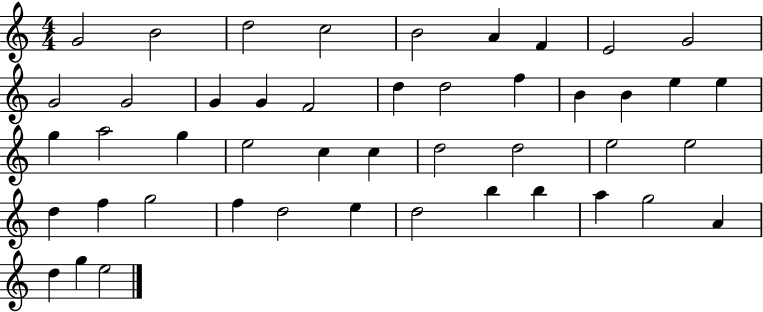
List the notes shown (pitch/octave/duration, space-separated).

G4/h B4/h D5/h C5/h B4/h A4/q F4/q E4/h G4/h G4/h G4/h G4/q G4/q F4/h D5/q D5/h F5/q B4/q B4/q E5/q E5/q G5/q A5/h G5/q E5/h C5/q C5/q D5/h D5/h E5/h E5/h D5/q F5/q G5/h F5/q D5/h E5/q D5/h B5/q B5/q A5/q G5/h A4/q D5/q G5/q E5/h